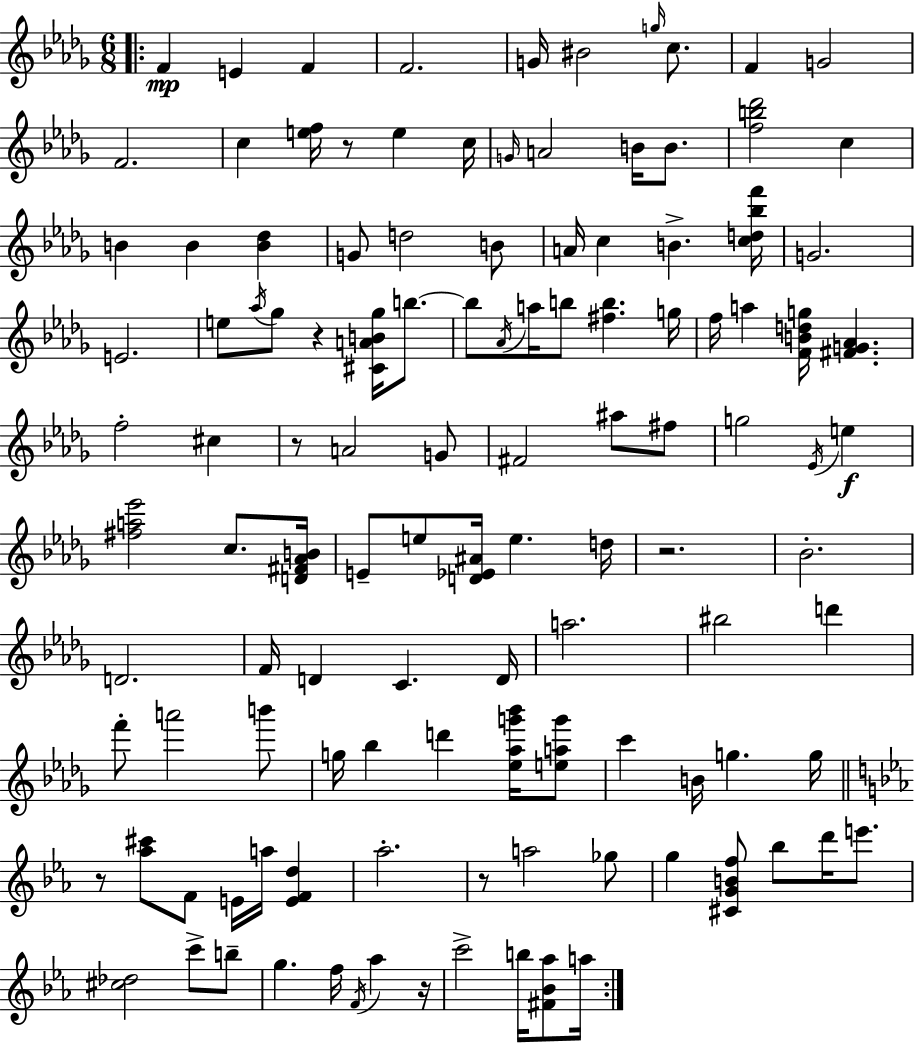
F4/q E4/q F4/q F4/h. G4/s B#4/h {G5/s} C5/e. F4/q G4/h F4/h. C5/q [E5,F5]/s R/e E5/q C5/s {G4/s} A4/h B4/s B4/e. [F5,B5,Db6]/h C5/q B4/q B4/q [B4,Db5]/q G4/e D5/h B4/e A4/s C5/q B4/q. [C5,D5,Bb5,F6]/s G4/h. E4/h. E5/e {Ab5/s} Gb5/e R/q [C#4,A4,B4,Gb5]/s B5/e. B5/e {Ab4/s} A5/s B5/e [F#5,B5]/q. G5/s F5/s A5/q [F4,B4,D5,G5]/s [F#4,G4,Ab4]/q. F5/h C#5/q R/e A4/h G4/e F#4/h A#5/e F#5/e G5/h {Eb4/s} E5/q [F#5,A5,Eb6]/h C5/e. [D4,F#4,Ab4,B4]/s E4/e E5/e [D4,Eb4,A#4]/s E5/q. D5/s R/h. Bb4/h. D4/h. F4/s D4/q C4/q. D4/s A5/h. B#5/h D6/q F6/e A6/h B6/e G5/s Bb5/q D6/q [Eb5,Ab5,G6,Bb6]/s [E5,A5,G6]/e C6/q B4/s G5/q. G5/s R/e [Ab5,C#6]/e F4/e E4/s A5/s [E4,F4,D5]/q Ab5/h. R/e A5/h Gb5/e G5/q [C#4,G4,B4,F5]/e Bb5/e D6/s E6/e. [C#5,Db5]/h C6/e B5/e G5/q. F5/s {F4/s} Ab5/q R/s C6/h B5/s [F#4,Bb4,Ab5]/e A5/s